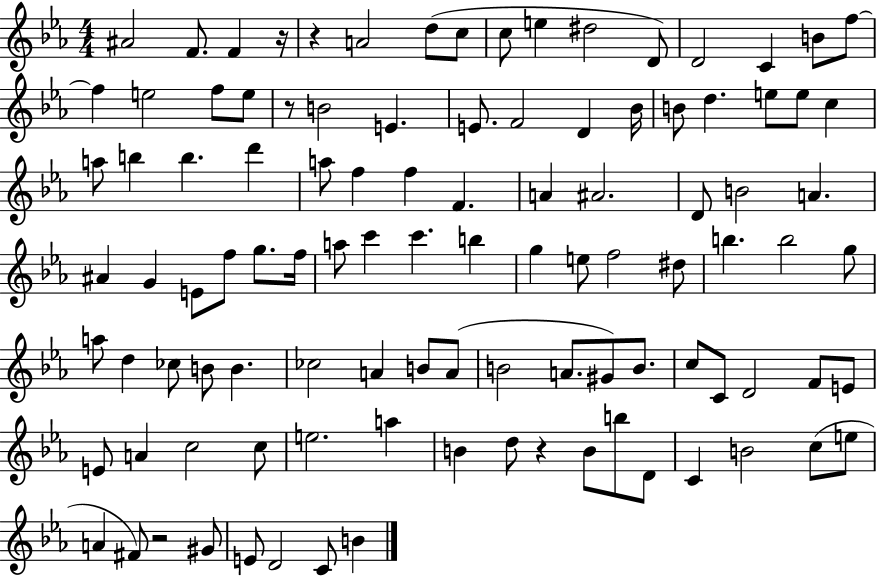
{
  \clef treble
  \numericTimeSignature
  \time 4/4
  \key ees \major
  ais'2 f'8. f'4 r16 | r4 a'2 d''8( c''8 | c''8 e''4 dis''2 d'8) | d'2 c'4 b'8 f''8~ | \break f''4 e''2 f''8 e''8 | r8 b'2 e'4. | e'8. f'2 d'4 bes'16 | b'8 d''4. e''8 e''8 c''4 | \break a''8 b''4 b''4. d'''4 | a''8 f''4 f''4 f'4. | a'4 ais'2. | d'8 b'2 a'4. | \break ais'4 g'4 e'8 f''8 g''8. f''16 | a''8 c'''4 c'''4. b''4 | g''4 e''8 f''2 dis''8 | b''4. b''2 g''8 | \break a''8 d''4 ces''8 b'8 b'4. | ces''2 a'4 b'8 a'8( | b'2 a'8. gis'8) b'8. | c''8 c'8 d'2 f'8 e'8 | \break e'8 a'4 c''2 c''8 | e''2. a''4 | b'4 d''8 r4 b'8 b''8 d'8 | c'4 b'2 c''8( e''8 | \break a'4 fis'8) r2 gis'8 | e'8 d'2 c'8 b'4 | \bar "|."
}